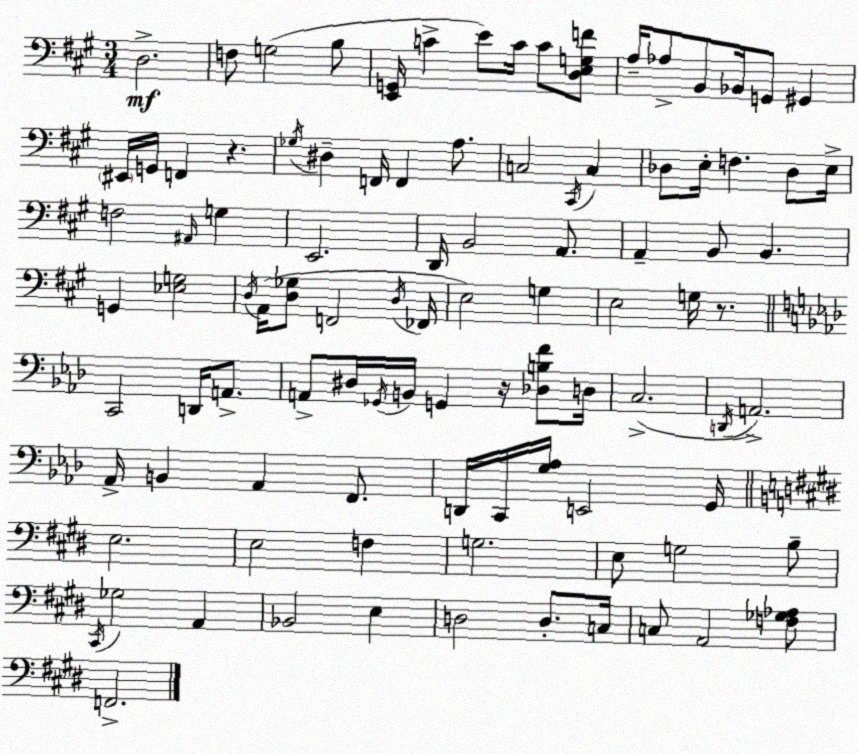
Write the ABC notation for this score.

X:1
T:
M:3/4
L:1/8
K:A clef=bass
!mf!!accent!D,6 | =F, (=G,4 B, | [E,,=G,,]/2 !accent!=C2 E) =C/2 =C [D,E,=G,=F] | !tenuto!A,/2 !accent!_A, B,, _B,,/2 =G,, ^G,,2 |
^E,,/2 =G,,/2 =F,,2 z3 | {/_G,/2} !tenuto!^D,2 =F,,/2 =F,,2 A,3/2 | =C,4 {/^C,,/2} =C,2 | _D, .E,/2 =F,3 _D, !accent!E,/2 |
=F,4 {^A,,/2} =G,2 | E,,6 | D,,/2 B,,4 A,,3/2 | !tenuto!A,,2 B,, B,,3 |
=G,,2 [_E,=G,]4 | {/D,/2} (A,,/2 [D,_G,] =F,,4 {/D,/2} _F,,/2 | E,4) =G,2 | E,4 =G,/2 z3/2 ||
K:Fm clef=bass
C,,4 =D,,/2 !accent!=A,,3/2 | !accent!=A,, ^D,/2 {/_G,,/2} =B,,/2 =G,,2 z/2 [_D,=B,F] =D,/2 | (!accent!C,6 | {/=D,,/2} !accent!=A,,6) |
!accent!A,,/2 =B,,2 A,,2 F,,3/2 | =D,,/2 C,,/2 [G,A,]/2 =E,,4 G,,/2 ||
K:E clef=bass
E,6 | E,4 =F,2 | =G,6 | E, =G,4 !tenuto!B, |
{/C,,/2} _G,4 A,,2 | _B,,4 E,2 | =D,4 .=D,3/2 =C,/2 | =C, A,,4 [=F,_G,_A,] |
!accent!=F,,6 |]